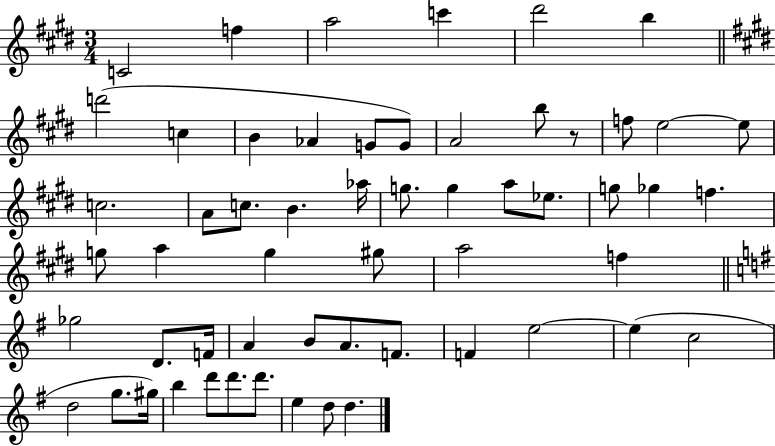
X:1
T:
M:3/4
L:1/8
K:E
=C4 =f2 | a4 =c'2 | d'4 b2 ||
K:E
(=d'4 =c2 | B2 _A2 =G =G) | A4 b z | =f e4- e |
=c6 | A =c3/2 B3 _a/2 | =g3/2 =g2 a _e3/2 | =g _g2 =f3 |
=g a2 =g2 ^g | a4 =f2 ||
K:Em
_g4 D3/2 =F/2 | A2 B A3/2 =F3/2 | =F2 e4- | (e2 c4 |
d4 g3/2 ^g/2) | b2 d' d'3/2 d'3/2 | e2 d d3 |]